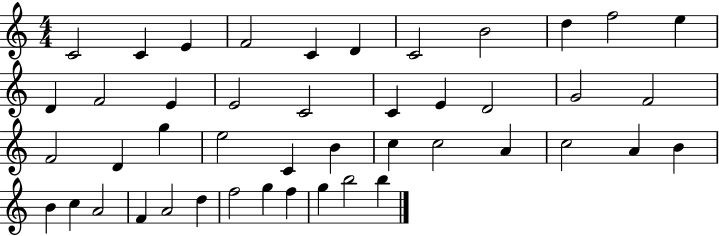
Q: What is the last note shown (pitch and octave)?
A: B5